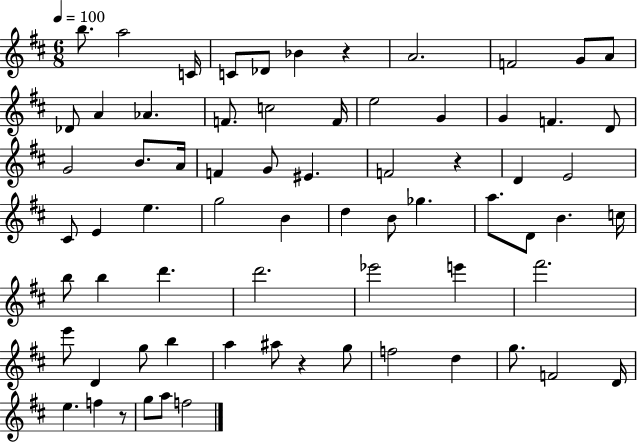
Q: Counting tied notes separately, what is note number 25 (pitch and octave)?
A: F4